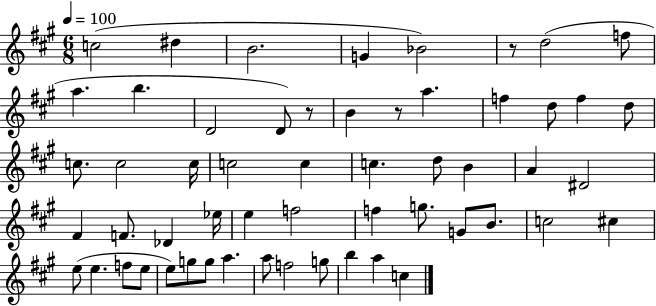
C5/h D#5/q B4/h. G4/q Bb4/h R/e D5/h F5/e A5/q. B5/q. D4/h D4/e R/e B4/q R/e A5/q. F5/q D5/e F5/q D5/e C5/e. C5/h C5/s C5/h C5/q C5/q. D5/e B4/q A4/q D#4/h F#4/q F4/e. Db4/q Eb5/s E5/q F5/h F5/q G5/e. G4/e B4/e. C5/h C#5/q E5/e E5/q. F5/e E5/e E5/e G5/e G5/e A5/q. A5/e F5/h G5/e B5/q A5/q C5/q